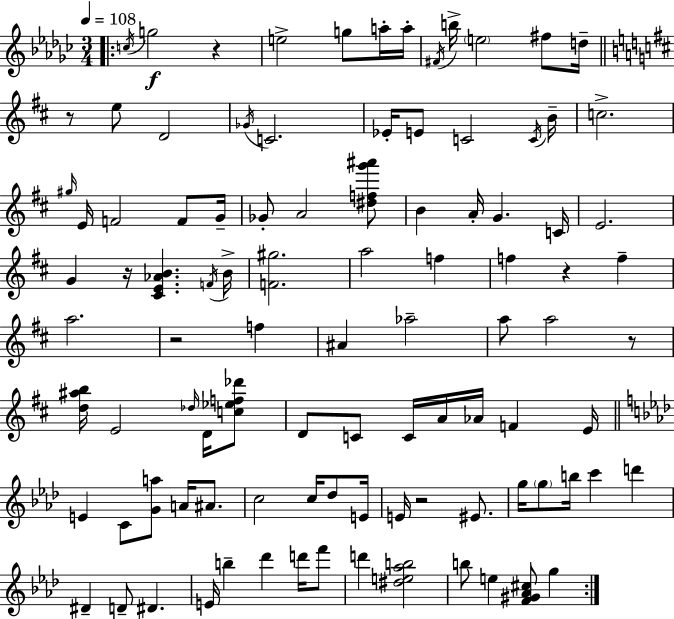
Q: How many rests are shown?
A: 7